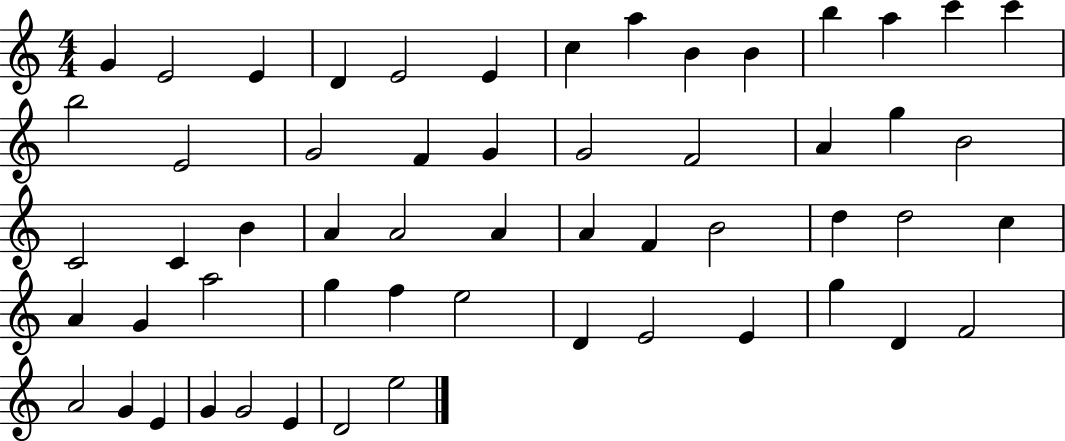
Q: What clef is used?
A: treble